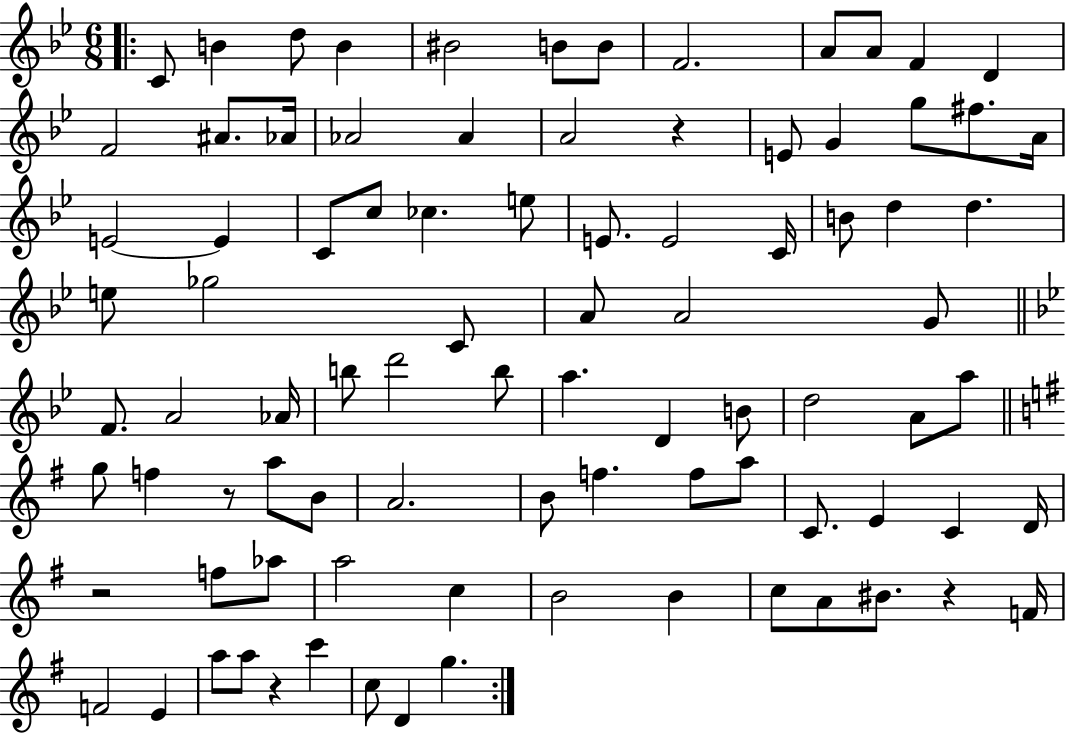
X:1
T:
M:6/8
L:1/8
K:Bb
|: C =B2 d =B2 | ^B4 =B =B | F6 | A A F2 D2 |
F4 ^A3/2 _A/2 | _A4 _A2 | A4 z2 | =E G2 g ^f3/2 A/2 |
=E4- =E2 | C c _c3 =e | =E3/2 =E4 C/2 | =B d2 d3 |
=e _g4 C | A A4 G ||
K:Bb
F3/2 A4 _A/2 | =b d'4 =b | a3 D2 =B | d4 A a ||
K:Em
g =f2 z a B | A6 | B =f3 =f a | C3/2 E2 C2 D/2 |
z4 =f _a | a4 c2 | B4 B2 | c A ^B3/2 z2 =F/2 |
=F4 E2 | a a z2 c'2 | c D2 g3 :|